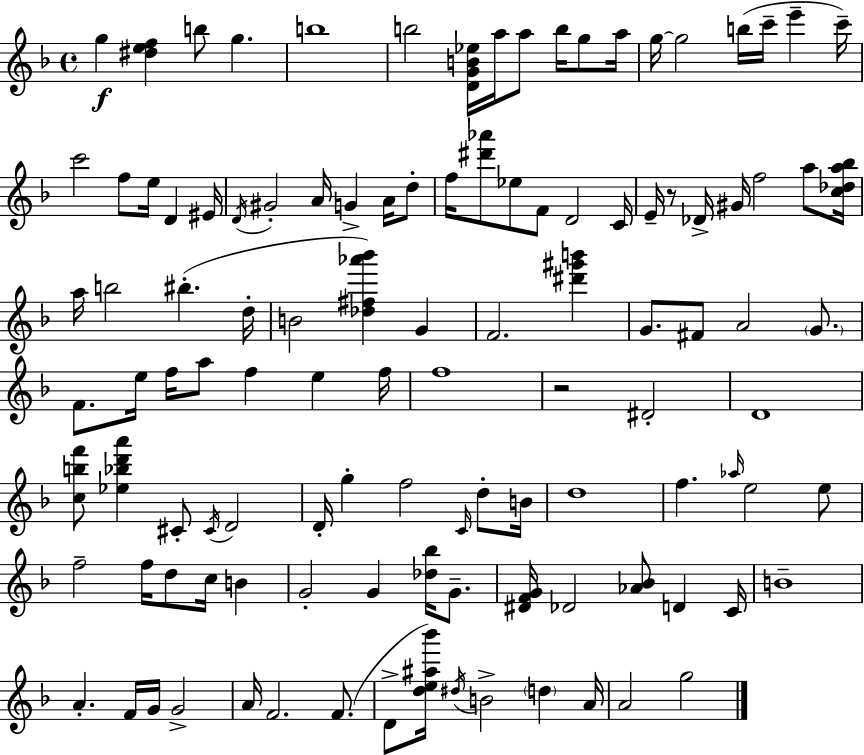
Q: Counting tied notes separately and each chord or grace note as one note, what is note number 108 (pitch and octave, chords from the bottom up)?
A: A4